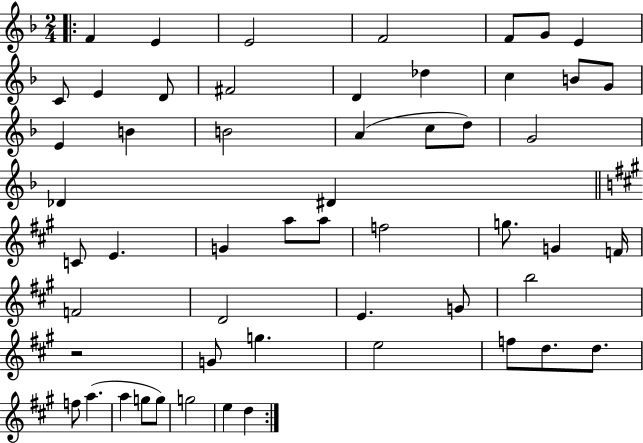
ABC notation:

X:1
T:
M:2/4
L:1/8
K:F
|: F2 E2 | E4 | F4 | F G E2 |
C E2 D | ^F4 | D2 _d2 | c2 =B G |
E2 =B2 | =B4 | (A2 c d) | G4 |
_D2 ^D2 ||
K:A
=C E3 | =G2 a a | =f4 | =g3/2 =G2 =F/2 |
=F4 | D4 | E3 =G | b4 |
z4 | =G =g3 | e4 | =f d3/2 d3/2 |
=f (a3 | a2 =g =g) | =g4 | e2 d2 :|